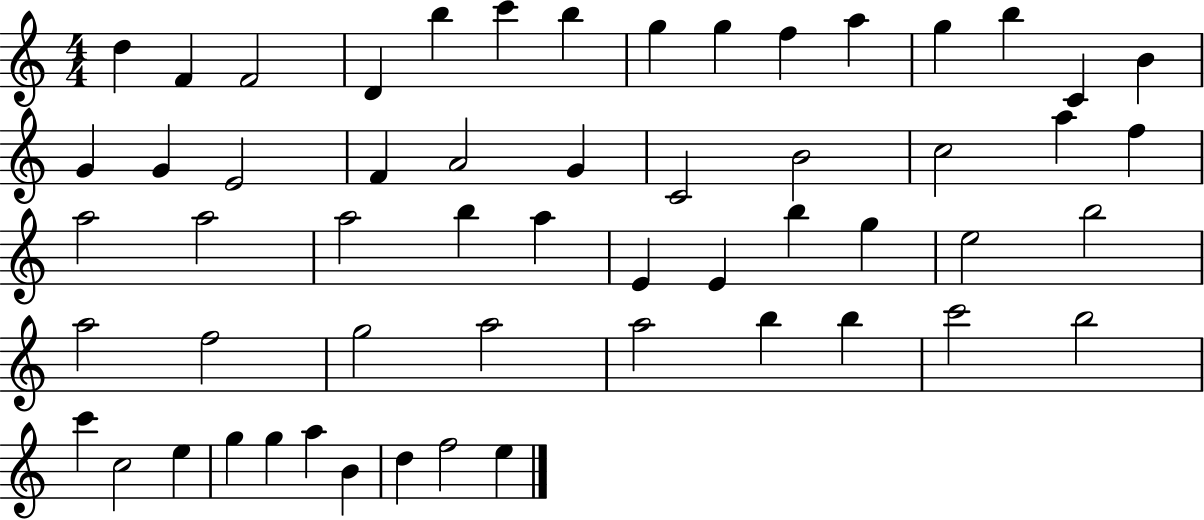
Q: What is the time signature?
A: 4/4